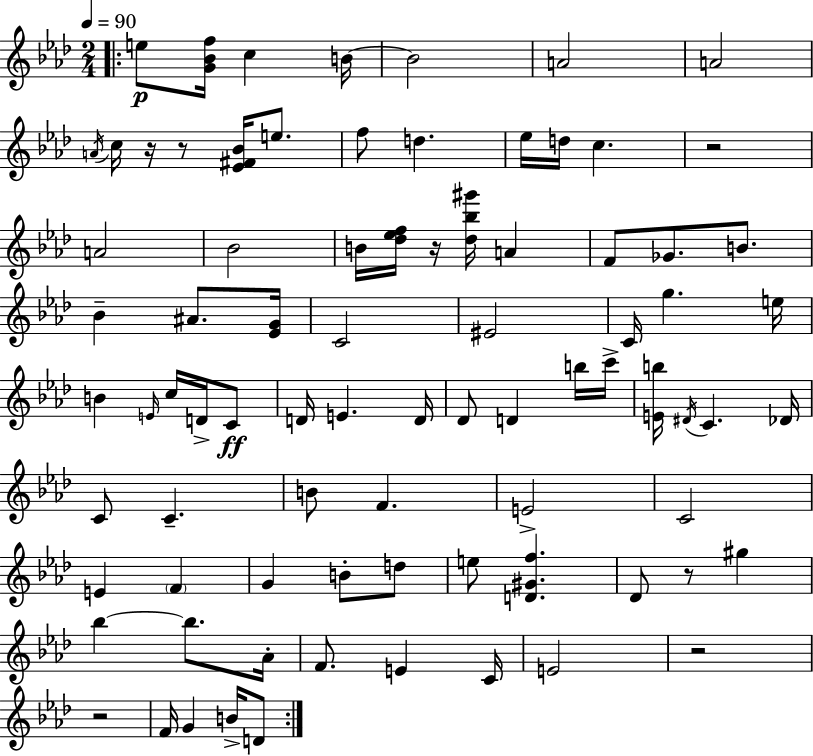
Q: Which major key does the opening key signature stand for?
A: Ab major